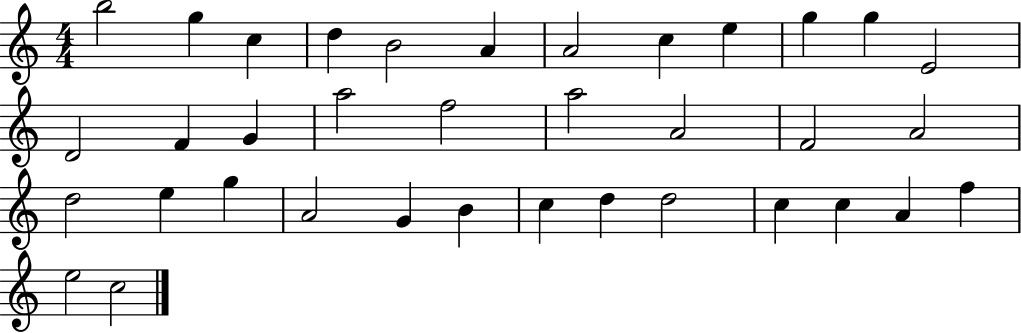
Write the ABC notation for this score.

X:1
T:
M:4/4
L:1/8
K:C
b4 g2 c2 | d2 B4 A2 | A4 c2 e2 | g2 g2 E4 |
D4 F2 G2 | a4 f4 | a4 A4 | F4 A4 |
d4 e2 g2 | A4 G2 B2 | c2 d2 d4 | c2 c2 A2 f2 |
e4 c4 |]